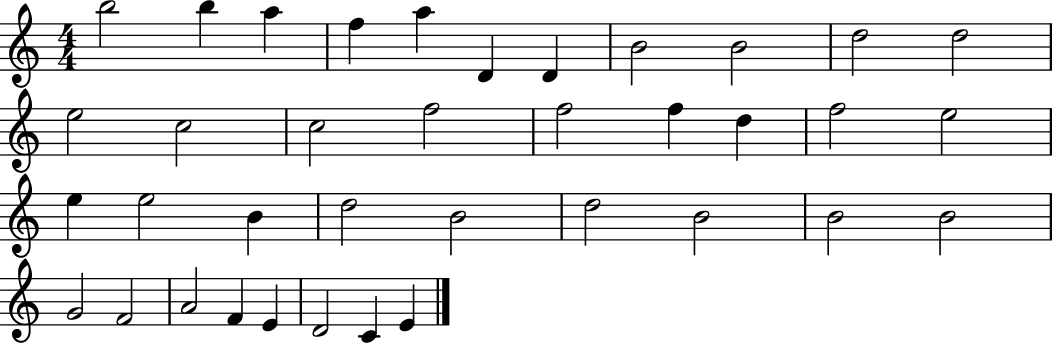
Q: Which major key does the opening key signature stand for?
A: C major